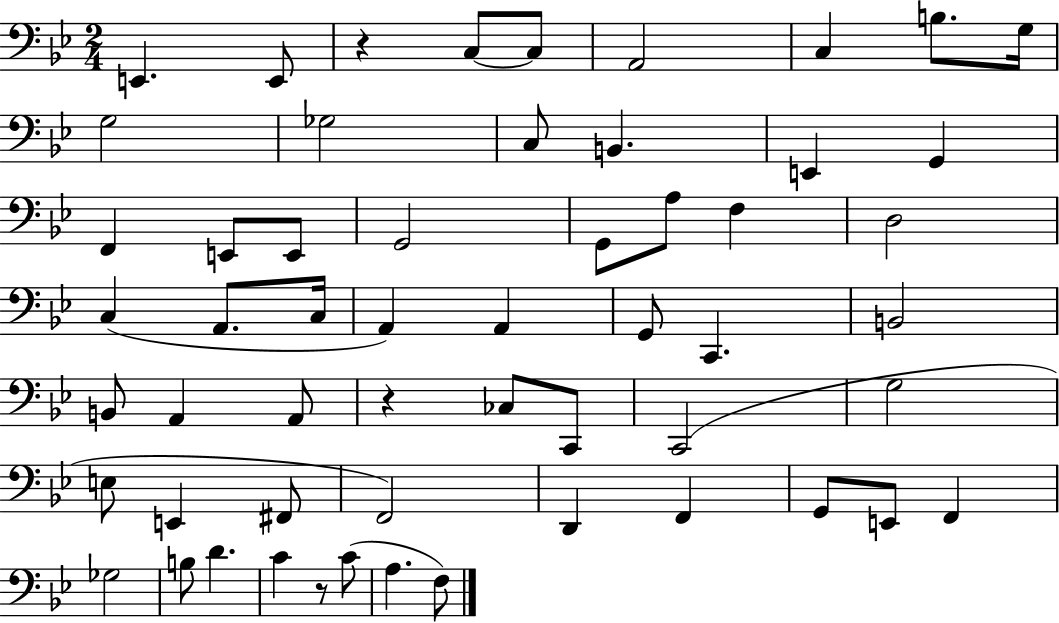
{
  \clef bass
  \numericTimeSignature
  \time 2/4
  \key bes \major
  e,4. e,8 | r4 c8~ c8 | a,2 | c4 b8. g16 | \break g2 | ges2 | c8 b,4. | e,4 g,4 | \break f,4 e,8 e,8 | g,2 | g,8 a8 f4 | d2 | \break c4( a,8. c16 | a,4) a,4 | g,8 c,4. | b,2 | \break b,8 a,4 a,8 | r4 ces8 c,8 | c,2( | g2 | \break e8 e,4 fis,8 | f,2) | d,4 f,4 | g,8 e,8 f,4 | \break ges2 | b8 d'4. | c'4 r8 c'8( | a4. f8) | \break \bar "|."
}